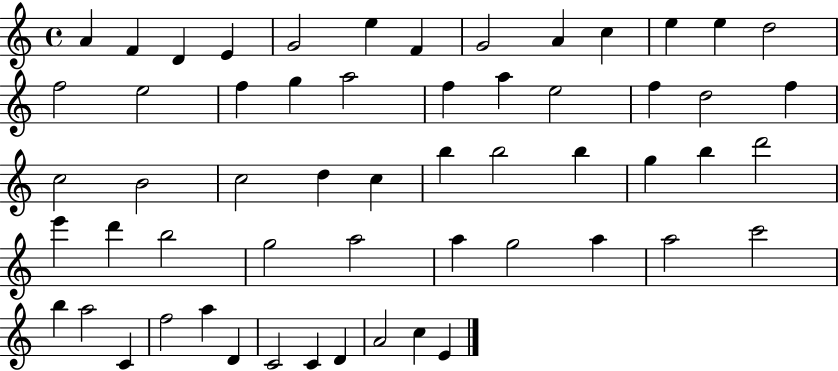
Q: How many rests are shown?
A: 0